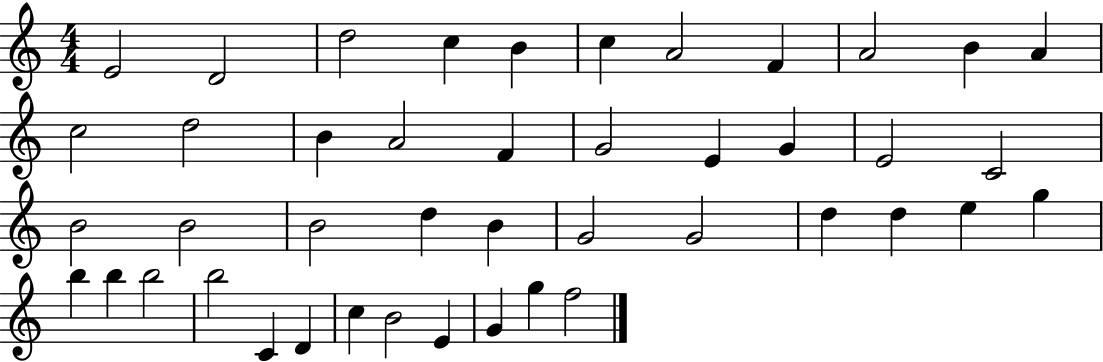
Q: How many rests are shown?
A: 0